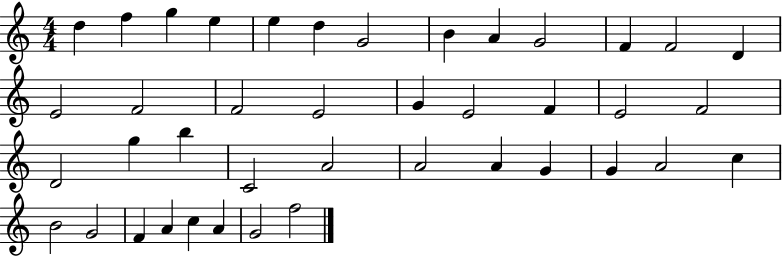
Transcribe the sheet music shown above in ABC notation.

X:1
T:
M:4/4
L:1/8
K:C
d2 f2 g2 e2 | e2 d2 G4 | B2 A2 G4 | F2 F4 D2 |
E4 F4 | F4 E4 | G2 E4 F2 | E4 F4 |
D4 g2 b2 | C4 A4 | A4 A2 G2 | G2 A4 c2 |
B4 G4 | F2 A2 c2 A2 | G4 f4 |]